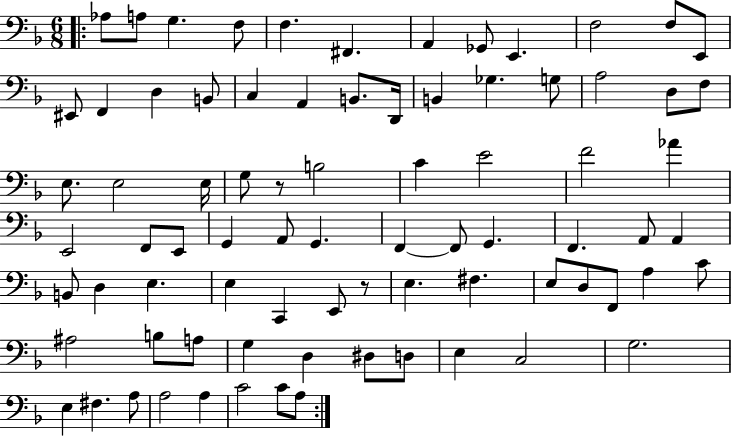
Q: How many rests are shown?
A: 2